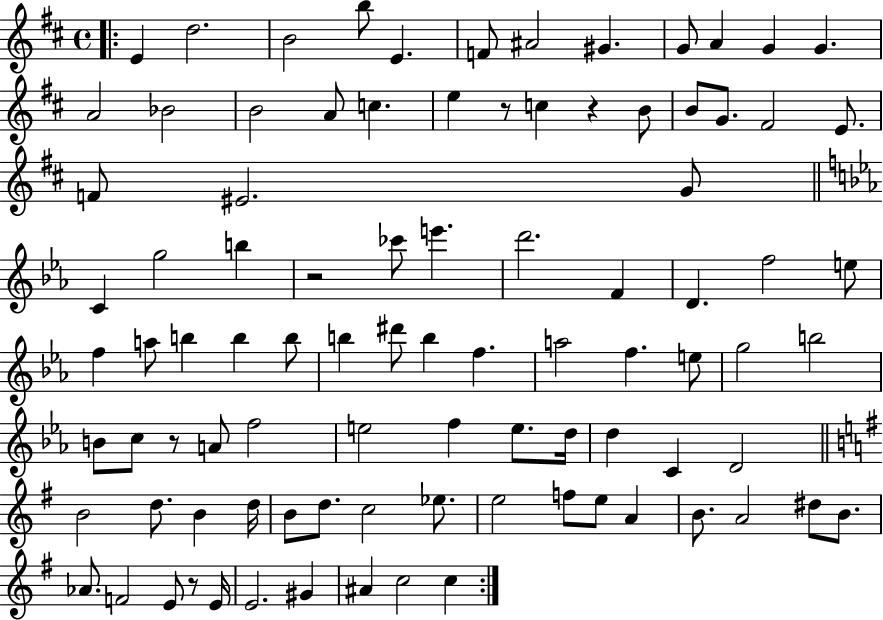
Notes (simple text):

E4/q D5/h. B4/h B5/e E4/q. F4/e A#4/h G#4/q. G4/e A4/q G4/q G4/q. A4/h Bb4/h B4/h A4/e C5/q. E5/q R/e C5/q R/q B4/e B4/e G4/e. F#4/h E4/e. F4/e E#4/h. G4/e C4/q G5/h B5/q R/h Cb6/e E6/q. D6/h. F4/q D4/q. F5/h E5/e F5/q A5/e B5/q B5/q B5/e B5/q D#6/e B5/q F5/q. A5/h F5/q. E5/e G5/h B5/h B4/e C5/e R/e A4/e F5/h E5/h F5/q E5/e. D5/s D5/q C4/q D4/h B4/h D5/e. B4/q D5/s B4/e D5/e. C5/h Eb5/e. E5/h F5/e E5/e A4/q B4/e. A4/h D#5/e B4/e. Ab4/e. F4/h E4/e R/e E4/s E4/h. G#4/q A#4/q C5/h C5/q